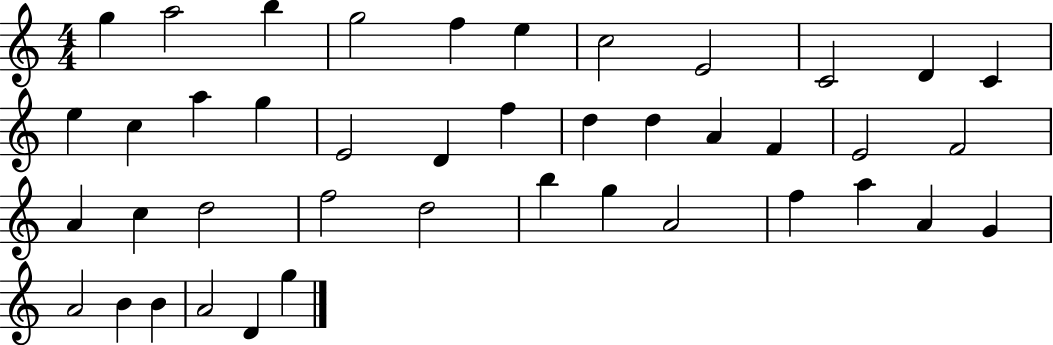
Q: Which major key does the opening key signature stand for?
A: C major